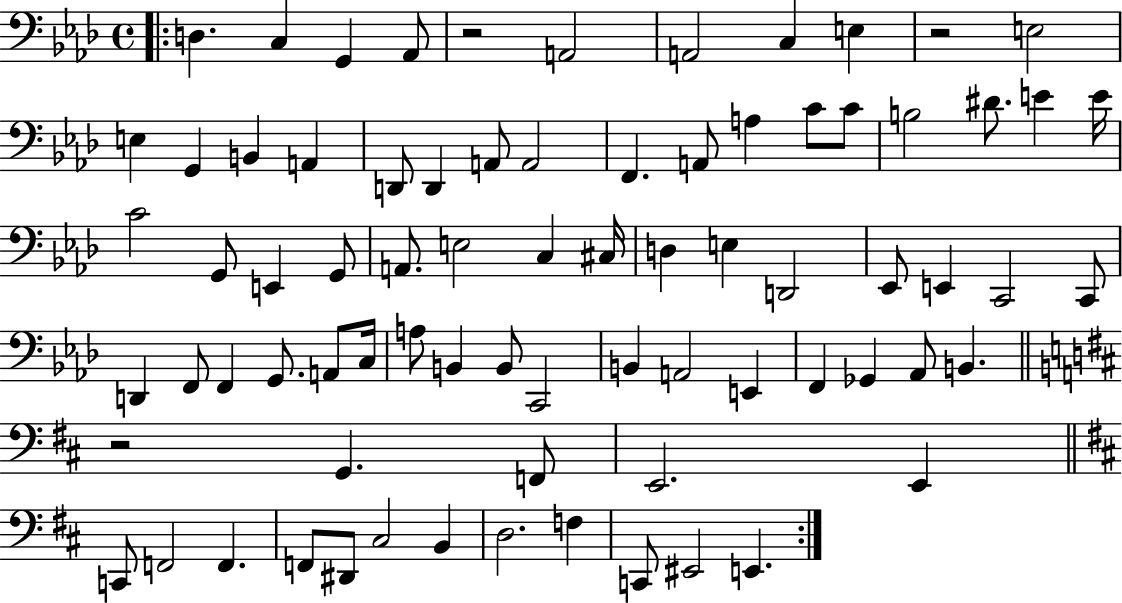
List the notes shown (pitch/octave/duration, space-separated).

D3/q. C3/q G2/q Ab2/e R/h A2/h A2/h C3/q E3/q R/h E3/h E3/q G2/q B2/q A2/q D2/e D2/q A2/e A2/h F2/q. A2/e A3/q C4/e C4/e B3/h D#4/e. E4/q E4/s C4/h G2/e E2/q G2/e A2/e. E3/h C3/q C#3/s D3/q E3/q D2/h Eb2/e E2/q C2/h C2/e D2/q F2/e F2/q G2/e. A2/e C3/s A3/e B2/q B2/e C2/h B2/q A2/h E2/q F2/q Gb2/q Ab2/e B2/q. R/h G2/q. F2/e E2/h. E2/q C2/e F2/h F2/q. F2/e D#2/e C#3/h B2/q D3/h. F3/q C2/e E#2/h E2/q.